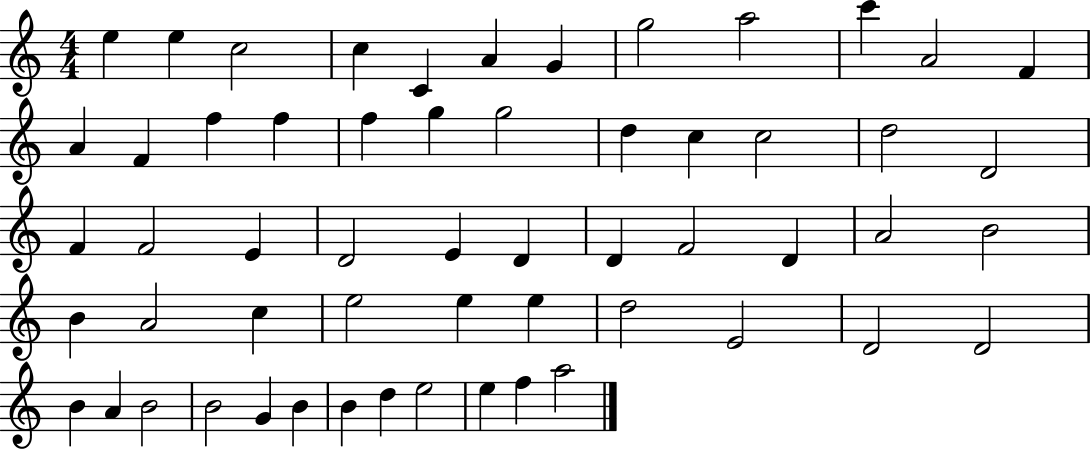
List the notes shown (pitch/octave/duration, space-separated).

E5/q E5/q C5/h C5/q C4/q A4/q G4/q G5/h A5/h C6/q A4/h F4/q A4/q F4/q F5/q F5/q F5/q G5/q G5/h D5/q C5/q C5/h D5/h D4/h F4/q F4/h E4/q D4/h E4/q D4/q D4/q F4/h D4/q A4/h B4/h B4/q A4/h C5/q E5/h E5/q E5/q D5/h E4/h D4/h D4/h B4/q A4/q B4/h B4/h G4/q B4/q B4/q D5/q E5/h E5/q F5/q A5/h